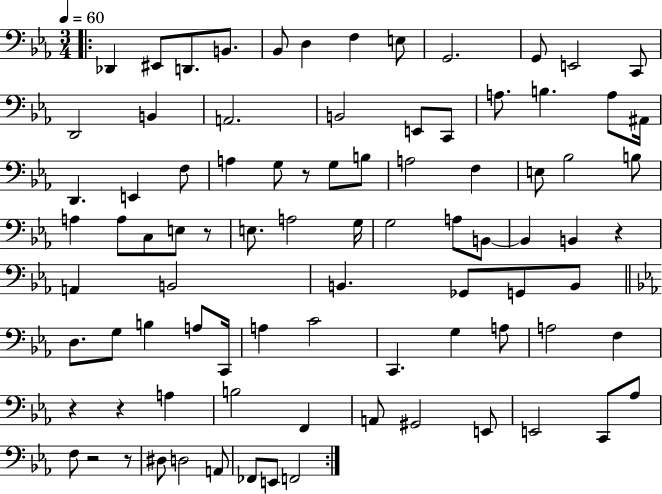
{
  \clef bass
  \numericTimeSignature
  \time 3/4
  \key ees \major
  \tempo 4 = 60
  \repeat volta 2 { \bar ".|:" des,4 eis,8 d,8. b,8. | bes,8 d4 f4 e8 | g,2. | g,8 e,2 c,8 | \break d,2 b,4 | a,2. | b,2 e,8 c,8 | a8. b4. a8 ais,16 | \break d,4. e,4 f8 | a4 g8 r8 g8 b8 | a2 f4 | e8 bes2 b8 | \break a4 a8 c8 e8 r8 | e8. a2 g16 | g2 a8 b,8~ | b,4 b,4 r4 | \break a,4 b,2 | b,4. ges,8 g,8 b,8 | \bar "||" \break \key c \minor d8. g8 b4 a8 c,16 | a4 c'2 | c,4. g4 a8 | a2 f4 | \break r4 r4 a4 | b2 f,4 | a,8 gis,2 e,8 | e,2 c,8 aes8 | \break f8 r2 r8 | dis8 d2 a,8 | fes,8 e,8 f,2 | }
}